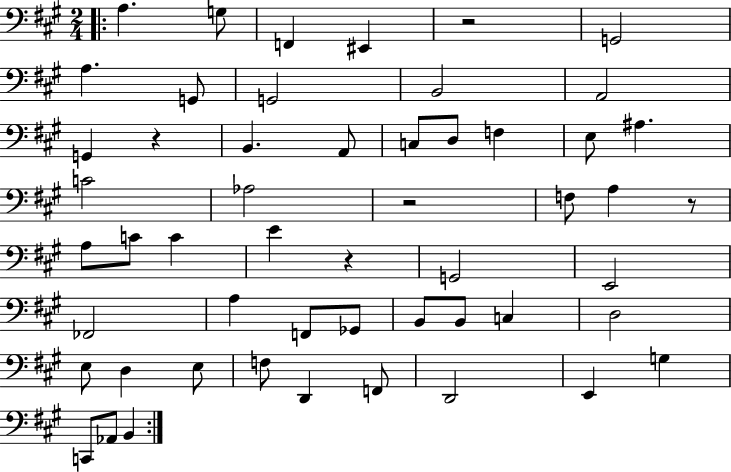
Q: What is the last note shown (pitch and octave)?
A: B2